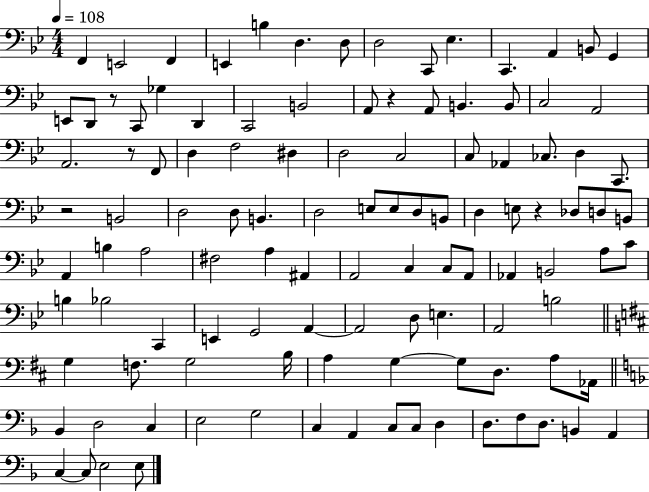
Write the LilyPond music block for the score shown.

{
  \clef bass
  \numericTimeSignature
  \time 4/4
  \key bes \major
  \tempo 4 = 108
  f,4 e,2 f,4 | e,4 b4 d4. d8 | d2 c,8 ees4. | c,4. a,4 b,8 g,4 | \break e,8 d,8 r8 c,8 ges4 d,4 | c,2 b,2 | a,8 r4 a,8 b,4. b,8 | c2 a,2 | \break a,2. r8 f,8 | d4 f2 dis4 | d2 c2 | c8 aes,4 ces8. d4 c,8. | \break r2 b,2 | d2 d8 b,4. | d2 e8 e8 d8 b,8 | d4 e8 r4 des8 d8 b,8 | \break a,4 b4 a2 | fis2 a4 ais,4 | a,2 c4 c8 a,8 | aes,4 b,2 a8 c'8 | \break b4 bes2 c,4 | e,4 g,2 a,4~ | a,2 d8 e4. | a,2 b2 | \break \bar "||" \break \key b \minor g4 f8. g2 b16 | a4 g4~ g8 d8. a8 aes,16 | \bar "||" \break \key d \minor bes,4 d2 c4 | e2 g2 | c4 a,4 c8 c8 d4 | d8. f8 d8. b,4 a,4 | \break c4~ c8 e2 e8 | \bar "|."
}